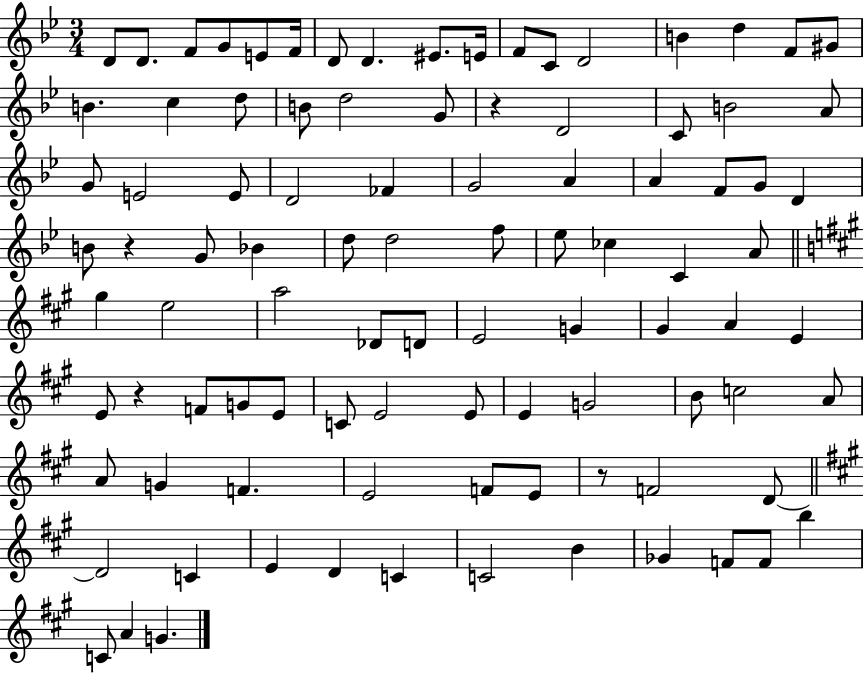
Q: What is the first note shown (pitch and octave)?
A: D4